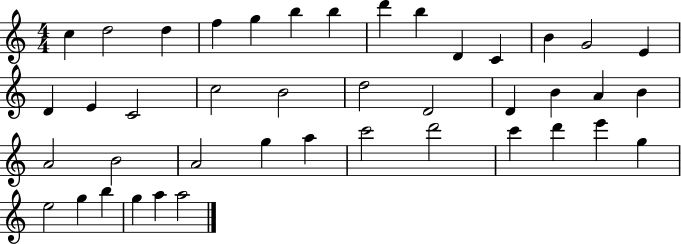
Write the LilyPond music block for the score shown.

{
  \clef treble
  \numericTimeSignature
  \time 4/4
  \key c \major
  c''4 d''2 d''4 | f''4 g''4 b''4 b''4 | d'''4 b''4 d'4 c'4 | b'4 g'2 e'4 | \break d'4 e'4 c'2 | c''2 b'2 | d''2 d'2 | d'4 b'4 a'4 b'4 | \break a'2 b'2 | a'2 g''4 a''4 | c'''2 d'''2 | c'''4 d'''4 e'''4 g''4 | \break e''2 g''4 b''4 | g''4 a''4 a''2 | \bar "|."
}